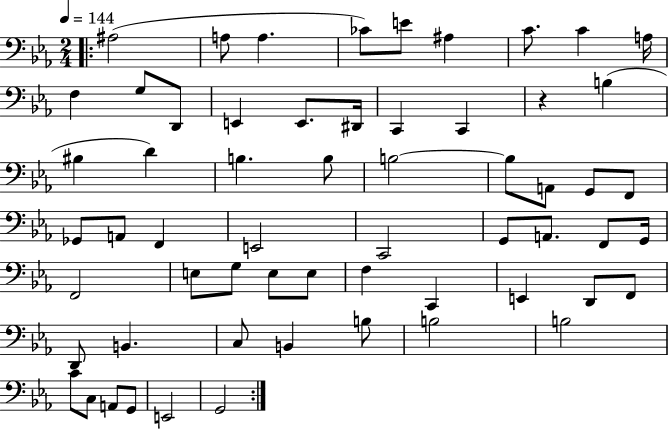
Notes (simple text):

A#3/h A3/e A3/q. Cb4/e E4/e A#3/q C4/e. C4/q A3/s F3/q G3/e D2/e E2/q E2/e. D#2/s C2/q C2/q R/q B3/q B#3/q D4/q B3/q. B3/e B3/h B3/e A2/e G2/e F2/e Gb2/e A2/e F2/q E2/h C2/h G2/e A2/e. F2/e G2/s F2/h E3/e G3/e E3/e E3/e F3/q C2/q E2/q D2/e F2/e D2/e B2/q. C3/e B2/q B3/e B3/h B3/h C4/e C3/e A2/e G2/e E2/h G2/h